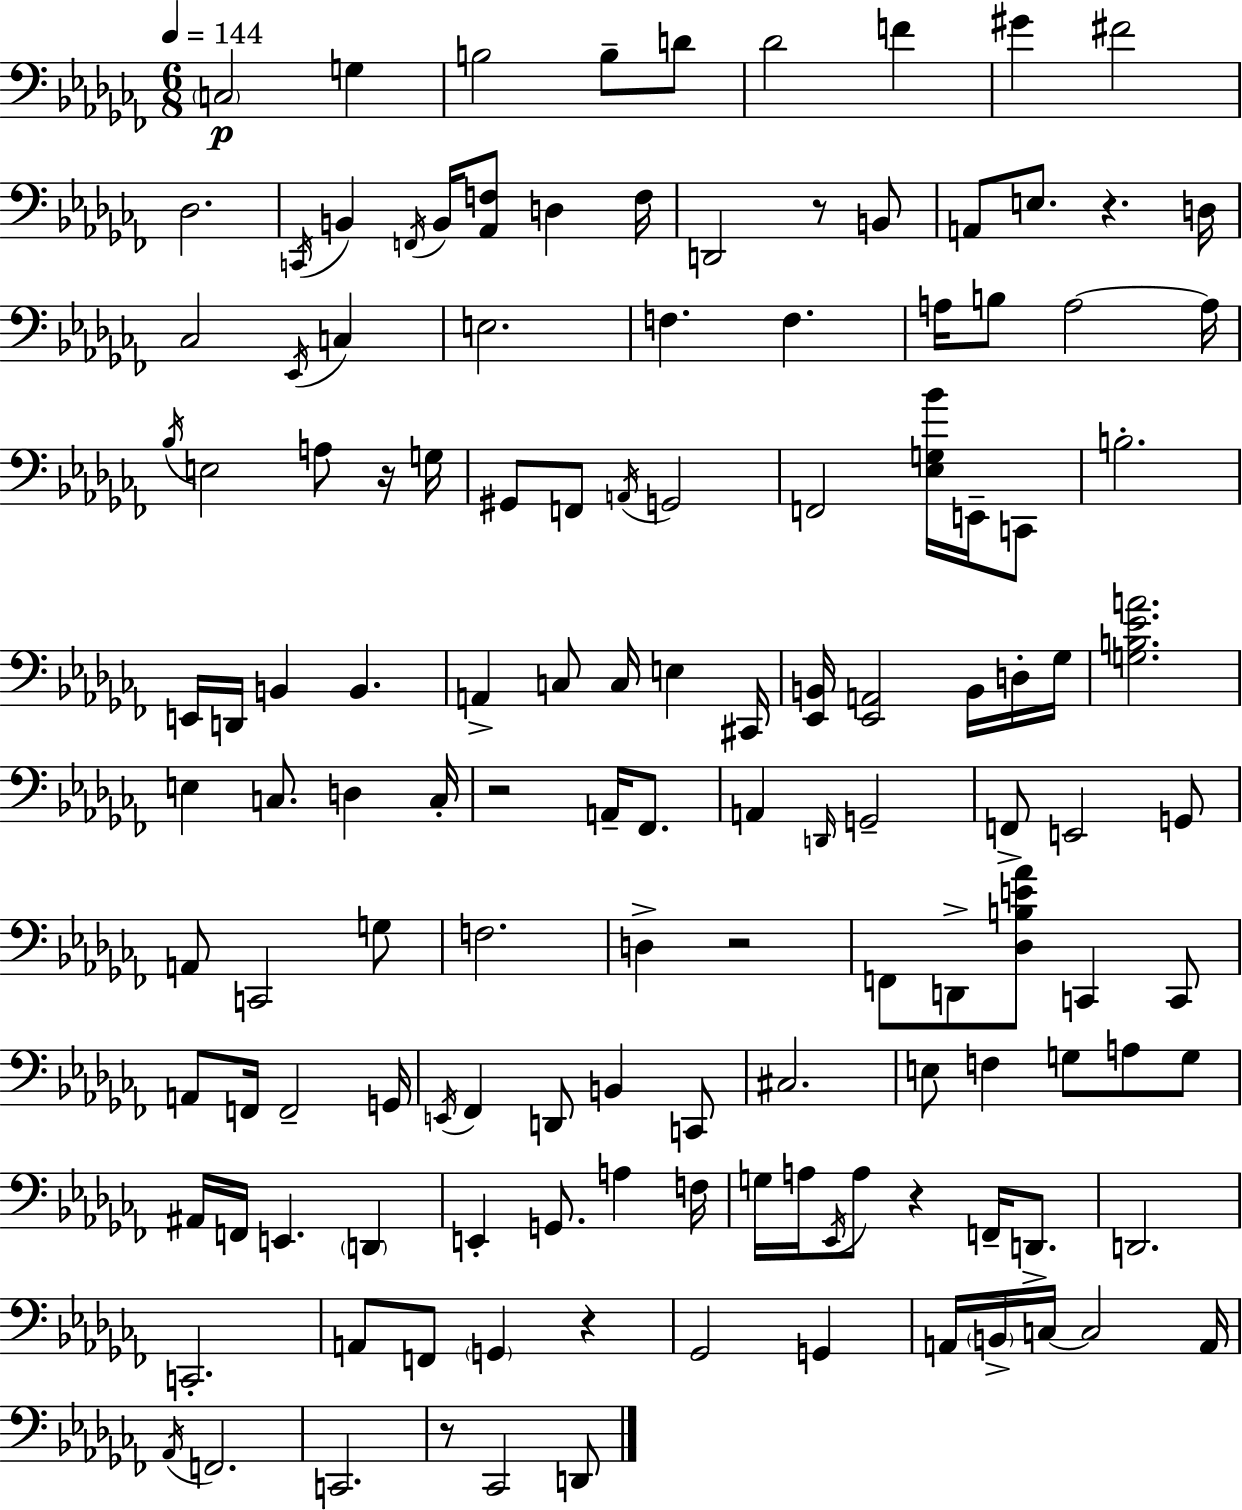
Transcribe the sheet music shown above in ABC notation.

X:1
T:
M:6/8
L:1/8
Q:1/4=144
K:Abm clef=bass
!p!=C,4 =G,2 | =B,4 !tenuto!=B, =D | D4 =F2 | ^G2 ^F4 |
D,6 | {/=C,,/2} =B,,2 {/=F,,/2} =B,,/2 [A,,=F,] =D,2 =F,/2 | =D,,4 z =B,, | =A,, =E,3/2 z3 =D,/2 |
C,4 {/E,,/2} =C,2 | =E,6 | =F,3 =F,3 | =A,/2 =B, =A,4- =A,/2 |
{/B,/2} =E,4 =A, z/2 =G,/2 | ^G,, =F,, {/=A,,/2} =G,,4 | =F,,4 [E,=G,B]/2 !tenuto!=E,,/2 =C,, | .=B,6 |
=E,,/2 =D,,/2 =B,,2 =B,,3 | !accent!=A,,2 =C, =C,/2 =E,2 ^C,,/2 | [E,,=B,,]/2 [E,,=A,,]4 =B,,/2 .=D,/2 G,/2 | [=G,=B,E=A]6 |
=E,2 =C,3/2 =D,2 .=C,/2 | z4 !tenuto!=A,,/2 F,,3/2 | =A,,2 {=D,,/2} !tenuto!=G,,4 | !accent!=F,, =E,,4 =G,, |
=A,, =C,,4 =G, | =F,6 | !accent!=D,2 z4 | =F,, !accent!=D,, [_D,=B,=EA] =C,,2 =C,, |
=A,, =F,,/2 !tenuto!=F,,4 =G,,/2 | {/=E,,/2} F,,2 =D,, =B,,2 =C,, | ^C,6 | =E, =F,2 =G, =A, =G, |
^A,,/2 =F,,/2 =E,,3 =D,,2 | .=E,,2 =G,,3/2 =A,2 =F,/2 | =G,/2 =A,/2 {/E,,/2} =A, z2 !tenuto!=F,,/2 !accent!=D,,3/2 | =D,,6 |
.=C,,6 | =A,, =F,, =G,,2 z2 | G,,4 =G,,2 | =A,,/2 !accent!=B,,/2 =C,/2- =C,4 =A,,/2 |
{/A,,/2} =F,,6 | =C,,6 | z C,,4 =D,, |]